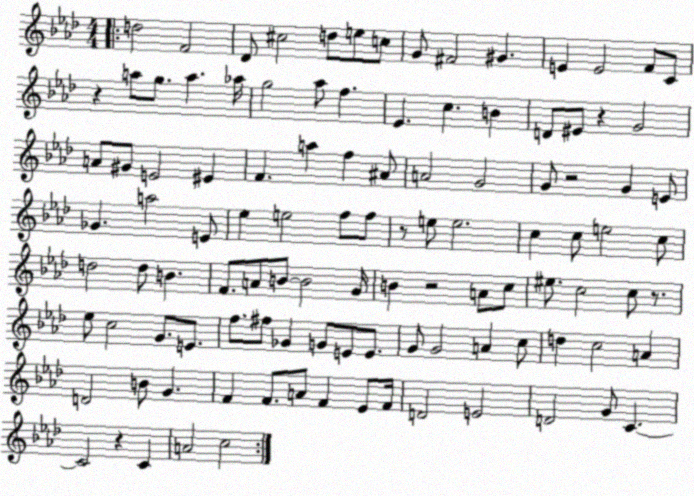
X:1
T:
M:4/4
L:1/8
K:Ab
|: =d4 F4 | D ^c4 =d =e =c | G ^F4 ^G3 | =E2 =E4 F C |
z2 =a g3/2 =a3 _a/2 | g4 a f3 | E3 c3 =B2 | =D ^E z2 G4 |
=A ^G =E4 ^E2 | F3 =a2 f2 ^A | =A4 G4 | G z4 G2 =E |
_G3 =a4 =E | e2 =e4 f f | z =e =e6 | c2 c =e4 c |
=d4 =d =B3 | F3/2 =A =B- =B4 G/2 | =B2 z4 =A c | ^e3/2 c4 c z3/2 |
e c4 G3/2 =E3/2 | f3/2 ^f _G2 =G =E =E3/2 | G G4 =A2 c | =d2 c4 =A2 |
=D4 =B G3 | F2 F3/2 =A F2 E F/2 | =D4 =E4 | =D4 G C3- |
C4 z2 C2 | =A4 c4 :|